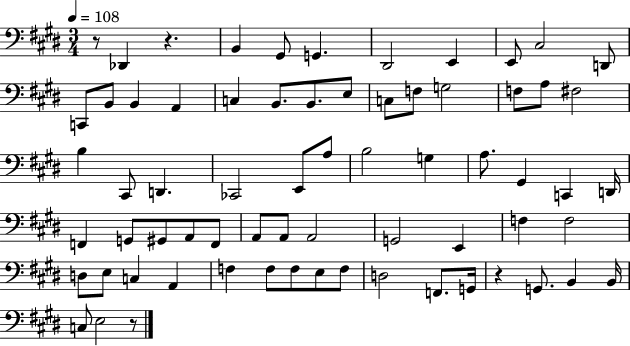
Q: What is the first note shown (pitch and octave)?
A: Db2